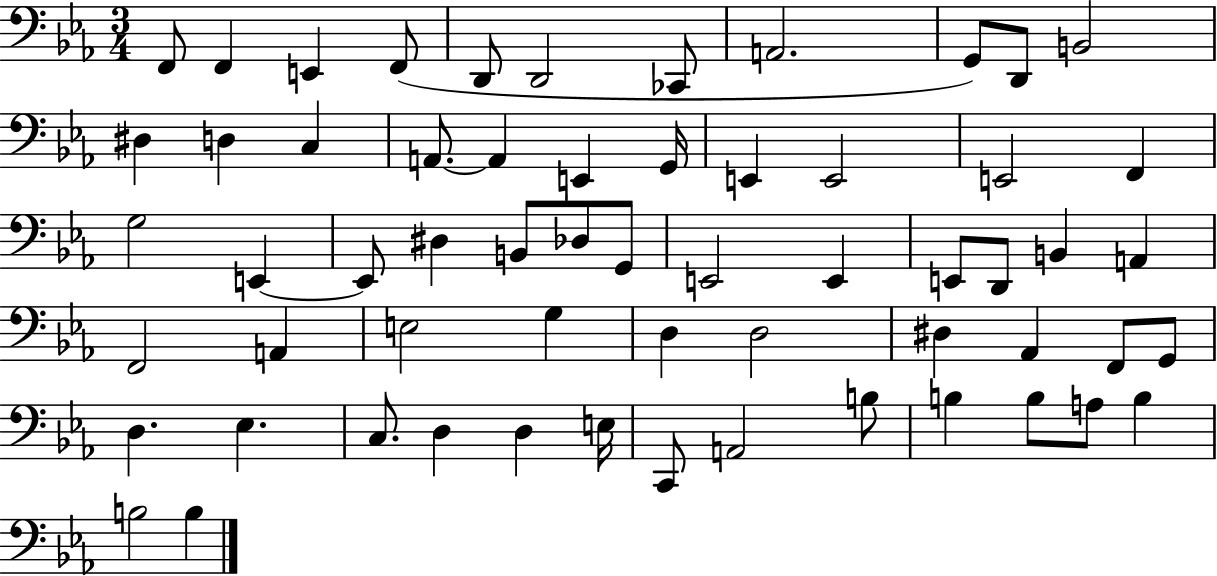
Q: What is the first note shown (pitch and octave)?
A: F2